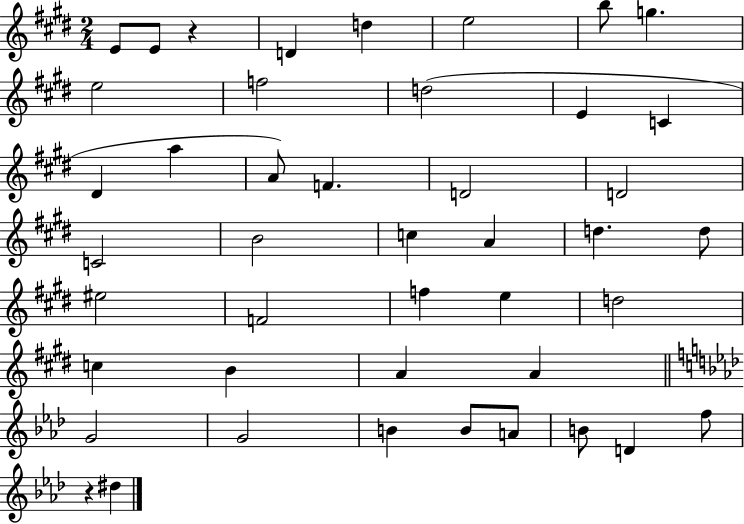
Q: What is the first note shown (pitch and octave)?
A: E4